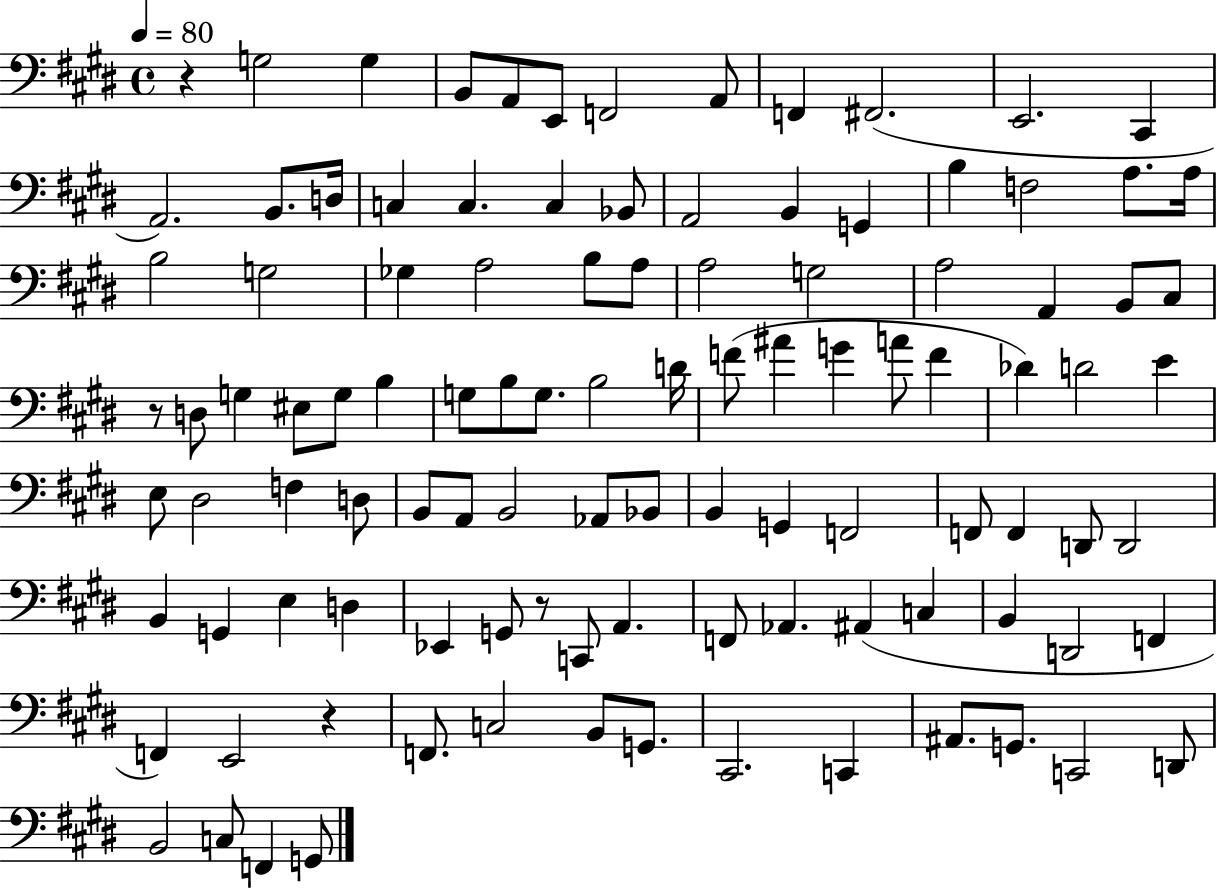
X:1
T:
M:C
L:1/8
Q:1/4=80
K:E clef=bass
z2 =G,4 =G,2 | B,, A,, E,, =F,,4 A,, | =F,,2 (^F,,6 | E,,6 C,,2 |
A,,6) B,,3/2 =D,/2 | =C,2 =C,3 =C,2 _B,, | A,,4 B,,2 =G,,2 | B,2 =F,4 A,3/2 A,/2 |
B,4 =G,4 | _G,2 A,4 B, A, | A,4 =G,4 | A,4 A,,2 B,, C, |
z =D, =G,2 ^E, =G, B,2 | =G, B, =G,3/2 B,4 =D/2 | (=F ^A2 =G2 =A =F2 | _D2) =D4 E2 |
E, D,4 =F,2 =D, | B,, A,, B,,4 _A,, _B,, | B,,2 =G,,2 =F,,4 | =F,, =F,,2 =D,, =D,,4 |
B,,2 =G,,2 E,2 =D,2 | _E,,2 =G,, z =C,, A,,3 | =F,, _A,,3 (^A,,2 =C,2 | B,,2 =D,,4 =F,,2 |
=F,,2) E,,4 z2 | =F,,3/2 =C,4 B,, =G,,3/2 | C,,6 =C,,2 | ^A,,3/2 =G,,3/2 =C,,4 =D,, |
B,,4 =C, =F,,2 =G,, |]